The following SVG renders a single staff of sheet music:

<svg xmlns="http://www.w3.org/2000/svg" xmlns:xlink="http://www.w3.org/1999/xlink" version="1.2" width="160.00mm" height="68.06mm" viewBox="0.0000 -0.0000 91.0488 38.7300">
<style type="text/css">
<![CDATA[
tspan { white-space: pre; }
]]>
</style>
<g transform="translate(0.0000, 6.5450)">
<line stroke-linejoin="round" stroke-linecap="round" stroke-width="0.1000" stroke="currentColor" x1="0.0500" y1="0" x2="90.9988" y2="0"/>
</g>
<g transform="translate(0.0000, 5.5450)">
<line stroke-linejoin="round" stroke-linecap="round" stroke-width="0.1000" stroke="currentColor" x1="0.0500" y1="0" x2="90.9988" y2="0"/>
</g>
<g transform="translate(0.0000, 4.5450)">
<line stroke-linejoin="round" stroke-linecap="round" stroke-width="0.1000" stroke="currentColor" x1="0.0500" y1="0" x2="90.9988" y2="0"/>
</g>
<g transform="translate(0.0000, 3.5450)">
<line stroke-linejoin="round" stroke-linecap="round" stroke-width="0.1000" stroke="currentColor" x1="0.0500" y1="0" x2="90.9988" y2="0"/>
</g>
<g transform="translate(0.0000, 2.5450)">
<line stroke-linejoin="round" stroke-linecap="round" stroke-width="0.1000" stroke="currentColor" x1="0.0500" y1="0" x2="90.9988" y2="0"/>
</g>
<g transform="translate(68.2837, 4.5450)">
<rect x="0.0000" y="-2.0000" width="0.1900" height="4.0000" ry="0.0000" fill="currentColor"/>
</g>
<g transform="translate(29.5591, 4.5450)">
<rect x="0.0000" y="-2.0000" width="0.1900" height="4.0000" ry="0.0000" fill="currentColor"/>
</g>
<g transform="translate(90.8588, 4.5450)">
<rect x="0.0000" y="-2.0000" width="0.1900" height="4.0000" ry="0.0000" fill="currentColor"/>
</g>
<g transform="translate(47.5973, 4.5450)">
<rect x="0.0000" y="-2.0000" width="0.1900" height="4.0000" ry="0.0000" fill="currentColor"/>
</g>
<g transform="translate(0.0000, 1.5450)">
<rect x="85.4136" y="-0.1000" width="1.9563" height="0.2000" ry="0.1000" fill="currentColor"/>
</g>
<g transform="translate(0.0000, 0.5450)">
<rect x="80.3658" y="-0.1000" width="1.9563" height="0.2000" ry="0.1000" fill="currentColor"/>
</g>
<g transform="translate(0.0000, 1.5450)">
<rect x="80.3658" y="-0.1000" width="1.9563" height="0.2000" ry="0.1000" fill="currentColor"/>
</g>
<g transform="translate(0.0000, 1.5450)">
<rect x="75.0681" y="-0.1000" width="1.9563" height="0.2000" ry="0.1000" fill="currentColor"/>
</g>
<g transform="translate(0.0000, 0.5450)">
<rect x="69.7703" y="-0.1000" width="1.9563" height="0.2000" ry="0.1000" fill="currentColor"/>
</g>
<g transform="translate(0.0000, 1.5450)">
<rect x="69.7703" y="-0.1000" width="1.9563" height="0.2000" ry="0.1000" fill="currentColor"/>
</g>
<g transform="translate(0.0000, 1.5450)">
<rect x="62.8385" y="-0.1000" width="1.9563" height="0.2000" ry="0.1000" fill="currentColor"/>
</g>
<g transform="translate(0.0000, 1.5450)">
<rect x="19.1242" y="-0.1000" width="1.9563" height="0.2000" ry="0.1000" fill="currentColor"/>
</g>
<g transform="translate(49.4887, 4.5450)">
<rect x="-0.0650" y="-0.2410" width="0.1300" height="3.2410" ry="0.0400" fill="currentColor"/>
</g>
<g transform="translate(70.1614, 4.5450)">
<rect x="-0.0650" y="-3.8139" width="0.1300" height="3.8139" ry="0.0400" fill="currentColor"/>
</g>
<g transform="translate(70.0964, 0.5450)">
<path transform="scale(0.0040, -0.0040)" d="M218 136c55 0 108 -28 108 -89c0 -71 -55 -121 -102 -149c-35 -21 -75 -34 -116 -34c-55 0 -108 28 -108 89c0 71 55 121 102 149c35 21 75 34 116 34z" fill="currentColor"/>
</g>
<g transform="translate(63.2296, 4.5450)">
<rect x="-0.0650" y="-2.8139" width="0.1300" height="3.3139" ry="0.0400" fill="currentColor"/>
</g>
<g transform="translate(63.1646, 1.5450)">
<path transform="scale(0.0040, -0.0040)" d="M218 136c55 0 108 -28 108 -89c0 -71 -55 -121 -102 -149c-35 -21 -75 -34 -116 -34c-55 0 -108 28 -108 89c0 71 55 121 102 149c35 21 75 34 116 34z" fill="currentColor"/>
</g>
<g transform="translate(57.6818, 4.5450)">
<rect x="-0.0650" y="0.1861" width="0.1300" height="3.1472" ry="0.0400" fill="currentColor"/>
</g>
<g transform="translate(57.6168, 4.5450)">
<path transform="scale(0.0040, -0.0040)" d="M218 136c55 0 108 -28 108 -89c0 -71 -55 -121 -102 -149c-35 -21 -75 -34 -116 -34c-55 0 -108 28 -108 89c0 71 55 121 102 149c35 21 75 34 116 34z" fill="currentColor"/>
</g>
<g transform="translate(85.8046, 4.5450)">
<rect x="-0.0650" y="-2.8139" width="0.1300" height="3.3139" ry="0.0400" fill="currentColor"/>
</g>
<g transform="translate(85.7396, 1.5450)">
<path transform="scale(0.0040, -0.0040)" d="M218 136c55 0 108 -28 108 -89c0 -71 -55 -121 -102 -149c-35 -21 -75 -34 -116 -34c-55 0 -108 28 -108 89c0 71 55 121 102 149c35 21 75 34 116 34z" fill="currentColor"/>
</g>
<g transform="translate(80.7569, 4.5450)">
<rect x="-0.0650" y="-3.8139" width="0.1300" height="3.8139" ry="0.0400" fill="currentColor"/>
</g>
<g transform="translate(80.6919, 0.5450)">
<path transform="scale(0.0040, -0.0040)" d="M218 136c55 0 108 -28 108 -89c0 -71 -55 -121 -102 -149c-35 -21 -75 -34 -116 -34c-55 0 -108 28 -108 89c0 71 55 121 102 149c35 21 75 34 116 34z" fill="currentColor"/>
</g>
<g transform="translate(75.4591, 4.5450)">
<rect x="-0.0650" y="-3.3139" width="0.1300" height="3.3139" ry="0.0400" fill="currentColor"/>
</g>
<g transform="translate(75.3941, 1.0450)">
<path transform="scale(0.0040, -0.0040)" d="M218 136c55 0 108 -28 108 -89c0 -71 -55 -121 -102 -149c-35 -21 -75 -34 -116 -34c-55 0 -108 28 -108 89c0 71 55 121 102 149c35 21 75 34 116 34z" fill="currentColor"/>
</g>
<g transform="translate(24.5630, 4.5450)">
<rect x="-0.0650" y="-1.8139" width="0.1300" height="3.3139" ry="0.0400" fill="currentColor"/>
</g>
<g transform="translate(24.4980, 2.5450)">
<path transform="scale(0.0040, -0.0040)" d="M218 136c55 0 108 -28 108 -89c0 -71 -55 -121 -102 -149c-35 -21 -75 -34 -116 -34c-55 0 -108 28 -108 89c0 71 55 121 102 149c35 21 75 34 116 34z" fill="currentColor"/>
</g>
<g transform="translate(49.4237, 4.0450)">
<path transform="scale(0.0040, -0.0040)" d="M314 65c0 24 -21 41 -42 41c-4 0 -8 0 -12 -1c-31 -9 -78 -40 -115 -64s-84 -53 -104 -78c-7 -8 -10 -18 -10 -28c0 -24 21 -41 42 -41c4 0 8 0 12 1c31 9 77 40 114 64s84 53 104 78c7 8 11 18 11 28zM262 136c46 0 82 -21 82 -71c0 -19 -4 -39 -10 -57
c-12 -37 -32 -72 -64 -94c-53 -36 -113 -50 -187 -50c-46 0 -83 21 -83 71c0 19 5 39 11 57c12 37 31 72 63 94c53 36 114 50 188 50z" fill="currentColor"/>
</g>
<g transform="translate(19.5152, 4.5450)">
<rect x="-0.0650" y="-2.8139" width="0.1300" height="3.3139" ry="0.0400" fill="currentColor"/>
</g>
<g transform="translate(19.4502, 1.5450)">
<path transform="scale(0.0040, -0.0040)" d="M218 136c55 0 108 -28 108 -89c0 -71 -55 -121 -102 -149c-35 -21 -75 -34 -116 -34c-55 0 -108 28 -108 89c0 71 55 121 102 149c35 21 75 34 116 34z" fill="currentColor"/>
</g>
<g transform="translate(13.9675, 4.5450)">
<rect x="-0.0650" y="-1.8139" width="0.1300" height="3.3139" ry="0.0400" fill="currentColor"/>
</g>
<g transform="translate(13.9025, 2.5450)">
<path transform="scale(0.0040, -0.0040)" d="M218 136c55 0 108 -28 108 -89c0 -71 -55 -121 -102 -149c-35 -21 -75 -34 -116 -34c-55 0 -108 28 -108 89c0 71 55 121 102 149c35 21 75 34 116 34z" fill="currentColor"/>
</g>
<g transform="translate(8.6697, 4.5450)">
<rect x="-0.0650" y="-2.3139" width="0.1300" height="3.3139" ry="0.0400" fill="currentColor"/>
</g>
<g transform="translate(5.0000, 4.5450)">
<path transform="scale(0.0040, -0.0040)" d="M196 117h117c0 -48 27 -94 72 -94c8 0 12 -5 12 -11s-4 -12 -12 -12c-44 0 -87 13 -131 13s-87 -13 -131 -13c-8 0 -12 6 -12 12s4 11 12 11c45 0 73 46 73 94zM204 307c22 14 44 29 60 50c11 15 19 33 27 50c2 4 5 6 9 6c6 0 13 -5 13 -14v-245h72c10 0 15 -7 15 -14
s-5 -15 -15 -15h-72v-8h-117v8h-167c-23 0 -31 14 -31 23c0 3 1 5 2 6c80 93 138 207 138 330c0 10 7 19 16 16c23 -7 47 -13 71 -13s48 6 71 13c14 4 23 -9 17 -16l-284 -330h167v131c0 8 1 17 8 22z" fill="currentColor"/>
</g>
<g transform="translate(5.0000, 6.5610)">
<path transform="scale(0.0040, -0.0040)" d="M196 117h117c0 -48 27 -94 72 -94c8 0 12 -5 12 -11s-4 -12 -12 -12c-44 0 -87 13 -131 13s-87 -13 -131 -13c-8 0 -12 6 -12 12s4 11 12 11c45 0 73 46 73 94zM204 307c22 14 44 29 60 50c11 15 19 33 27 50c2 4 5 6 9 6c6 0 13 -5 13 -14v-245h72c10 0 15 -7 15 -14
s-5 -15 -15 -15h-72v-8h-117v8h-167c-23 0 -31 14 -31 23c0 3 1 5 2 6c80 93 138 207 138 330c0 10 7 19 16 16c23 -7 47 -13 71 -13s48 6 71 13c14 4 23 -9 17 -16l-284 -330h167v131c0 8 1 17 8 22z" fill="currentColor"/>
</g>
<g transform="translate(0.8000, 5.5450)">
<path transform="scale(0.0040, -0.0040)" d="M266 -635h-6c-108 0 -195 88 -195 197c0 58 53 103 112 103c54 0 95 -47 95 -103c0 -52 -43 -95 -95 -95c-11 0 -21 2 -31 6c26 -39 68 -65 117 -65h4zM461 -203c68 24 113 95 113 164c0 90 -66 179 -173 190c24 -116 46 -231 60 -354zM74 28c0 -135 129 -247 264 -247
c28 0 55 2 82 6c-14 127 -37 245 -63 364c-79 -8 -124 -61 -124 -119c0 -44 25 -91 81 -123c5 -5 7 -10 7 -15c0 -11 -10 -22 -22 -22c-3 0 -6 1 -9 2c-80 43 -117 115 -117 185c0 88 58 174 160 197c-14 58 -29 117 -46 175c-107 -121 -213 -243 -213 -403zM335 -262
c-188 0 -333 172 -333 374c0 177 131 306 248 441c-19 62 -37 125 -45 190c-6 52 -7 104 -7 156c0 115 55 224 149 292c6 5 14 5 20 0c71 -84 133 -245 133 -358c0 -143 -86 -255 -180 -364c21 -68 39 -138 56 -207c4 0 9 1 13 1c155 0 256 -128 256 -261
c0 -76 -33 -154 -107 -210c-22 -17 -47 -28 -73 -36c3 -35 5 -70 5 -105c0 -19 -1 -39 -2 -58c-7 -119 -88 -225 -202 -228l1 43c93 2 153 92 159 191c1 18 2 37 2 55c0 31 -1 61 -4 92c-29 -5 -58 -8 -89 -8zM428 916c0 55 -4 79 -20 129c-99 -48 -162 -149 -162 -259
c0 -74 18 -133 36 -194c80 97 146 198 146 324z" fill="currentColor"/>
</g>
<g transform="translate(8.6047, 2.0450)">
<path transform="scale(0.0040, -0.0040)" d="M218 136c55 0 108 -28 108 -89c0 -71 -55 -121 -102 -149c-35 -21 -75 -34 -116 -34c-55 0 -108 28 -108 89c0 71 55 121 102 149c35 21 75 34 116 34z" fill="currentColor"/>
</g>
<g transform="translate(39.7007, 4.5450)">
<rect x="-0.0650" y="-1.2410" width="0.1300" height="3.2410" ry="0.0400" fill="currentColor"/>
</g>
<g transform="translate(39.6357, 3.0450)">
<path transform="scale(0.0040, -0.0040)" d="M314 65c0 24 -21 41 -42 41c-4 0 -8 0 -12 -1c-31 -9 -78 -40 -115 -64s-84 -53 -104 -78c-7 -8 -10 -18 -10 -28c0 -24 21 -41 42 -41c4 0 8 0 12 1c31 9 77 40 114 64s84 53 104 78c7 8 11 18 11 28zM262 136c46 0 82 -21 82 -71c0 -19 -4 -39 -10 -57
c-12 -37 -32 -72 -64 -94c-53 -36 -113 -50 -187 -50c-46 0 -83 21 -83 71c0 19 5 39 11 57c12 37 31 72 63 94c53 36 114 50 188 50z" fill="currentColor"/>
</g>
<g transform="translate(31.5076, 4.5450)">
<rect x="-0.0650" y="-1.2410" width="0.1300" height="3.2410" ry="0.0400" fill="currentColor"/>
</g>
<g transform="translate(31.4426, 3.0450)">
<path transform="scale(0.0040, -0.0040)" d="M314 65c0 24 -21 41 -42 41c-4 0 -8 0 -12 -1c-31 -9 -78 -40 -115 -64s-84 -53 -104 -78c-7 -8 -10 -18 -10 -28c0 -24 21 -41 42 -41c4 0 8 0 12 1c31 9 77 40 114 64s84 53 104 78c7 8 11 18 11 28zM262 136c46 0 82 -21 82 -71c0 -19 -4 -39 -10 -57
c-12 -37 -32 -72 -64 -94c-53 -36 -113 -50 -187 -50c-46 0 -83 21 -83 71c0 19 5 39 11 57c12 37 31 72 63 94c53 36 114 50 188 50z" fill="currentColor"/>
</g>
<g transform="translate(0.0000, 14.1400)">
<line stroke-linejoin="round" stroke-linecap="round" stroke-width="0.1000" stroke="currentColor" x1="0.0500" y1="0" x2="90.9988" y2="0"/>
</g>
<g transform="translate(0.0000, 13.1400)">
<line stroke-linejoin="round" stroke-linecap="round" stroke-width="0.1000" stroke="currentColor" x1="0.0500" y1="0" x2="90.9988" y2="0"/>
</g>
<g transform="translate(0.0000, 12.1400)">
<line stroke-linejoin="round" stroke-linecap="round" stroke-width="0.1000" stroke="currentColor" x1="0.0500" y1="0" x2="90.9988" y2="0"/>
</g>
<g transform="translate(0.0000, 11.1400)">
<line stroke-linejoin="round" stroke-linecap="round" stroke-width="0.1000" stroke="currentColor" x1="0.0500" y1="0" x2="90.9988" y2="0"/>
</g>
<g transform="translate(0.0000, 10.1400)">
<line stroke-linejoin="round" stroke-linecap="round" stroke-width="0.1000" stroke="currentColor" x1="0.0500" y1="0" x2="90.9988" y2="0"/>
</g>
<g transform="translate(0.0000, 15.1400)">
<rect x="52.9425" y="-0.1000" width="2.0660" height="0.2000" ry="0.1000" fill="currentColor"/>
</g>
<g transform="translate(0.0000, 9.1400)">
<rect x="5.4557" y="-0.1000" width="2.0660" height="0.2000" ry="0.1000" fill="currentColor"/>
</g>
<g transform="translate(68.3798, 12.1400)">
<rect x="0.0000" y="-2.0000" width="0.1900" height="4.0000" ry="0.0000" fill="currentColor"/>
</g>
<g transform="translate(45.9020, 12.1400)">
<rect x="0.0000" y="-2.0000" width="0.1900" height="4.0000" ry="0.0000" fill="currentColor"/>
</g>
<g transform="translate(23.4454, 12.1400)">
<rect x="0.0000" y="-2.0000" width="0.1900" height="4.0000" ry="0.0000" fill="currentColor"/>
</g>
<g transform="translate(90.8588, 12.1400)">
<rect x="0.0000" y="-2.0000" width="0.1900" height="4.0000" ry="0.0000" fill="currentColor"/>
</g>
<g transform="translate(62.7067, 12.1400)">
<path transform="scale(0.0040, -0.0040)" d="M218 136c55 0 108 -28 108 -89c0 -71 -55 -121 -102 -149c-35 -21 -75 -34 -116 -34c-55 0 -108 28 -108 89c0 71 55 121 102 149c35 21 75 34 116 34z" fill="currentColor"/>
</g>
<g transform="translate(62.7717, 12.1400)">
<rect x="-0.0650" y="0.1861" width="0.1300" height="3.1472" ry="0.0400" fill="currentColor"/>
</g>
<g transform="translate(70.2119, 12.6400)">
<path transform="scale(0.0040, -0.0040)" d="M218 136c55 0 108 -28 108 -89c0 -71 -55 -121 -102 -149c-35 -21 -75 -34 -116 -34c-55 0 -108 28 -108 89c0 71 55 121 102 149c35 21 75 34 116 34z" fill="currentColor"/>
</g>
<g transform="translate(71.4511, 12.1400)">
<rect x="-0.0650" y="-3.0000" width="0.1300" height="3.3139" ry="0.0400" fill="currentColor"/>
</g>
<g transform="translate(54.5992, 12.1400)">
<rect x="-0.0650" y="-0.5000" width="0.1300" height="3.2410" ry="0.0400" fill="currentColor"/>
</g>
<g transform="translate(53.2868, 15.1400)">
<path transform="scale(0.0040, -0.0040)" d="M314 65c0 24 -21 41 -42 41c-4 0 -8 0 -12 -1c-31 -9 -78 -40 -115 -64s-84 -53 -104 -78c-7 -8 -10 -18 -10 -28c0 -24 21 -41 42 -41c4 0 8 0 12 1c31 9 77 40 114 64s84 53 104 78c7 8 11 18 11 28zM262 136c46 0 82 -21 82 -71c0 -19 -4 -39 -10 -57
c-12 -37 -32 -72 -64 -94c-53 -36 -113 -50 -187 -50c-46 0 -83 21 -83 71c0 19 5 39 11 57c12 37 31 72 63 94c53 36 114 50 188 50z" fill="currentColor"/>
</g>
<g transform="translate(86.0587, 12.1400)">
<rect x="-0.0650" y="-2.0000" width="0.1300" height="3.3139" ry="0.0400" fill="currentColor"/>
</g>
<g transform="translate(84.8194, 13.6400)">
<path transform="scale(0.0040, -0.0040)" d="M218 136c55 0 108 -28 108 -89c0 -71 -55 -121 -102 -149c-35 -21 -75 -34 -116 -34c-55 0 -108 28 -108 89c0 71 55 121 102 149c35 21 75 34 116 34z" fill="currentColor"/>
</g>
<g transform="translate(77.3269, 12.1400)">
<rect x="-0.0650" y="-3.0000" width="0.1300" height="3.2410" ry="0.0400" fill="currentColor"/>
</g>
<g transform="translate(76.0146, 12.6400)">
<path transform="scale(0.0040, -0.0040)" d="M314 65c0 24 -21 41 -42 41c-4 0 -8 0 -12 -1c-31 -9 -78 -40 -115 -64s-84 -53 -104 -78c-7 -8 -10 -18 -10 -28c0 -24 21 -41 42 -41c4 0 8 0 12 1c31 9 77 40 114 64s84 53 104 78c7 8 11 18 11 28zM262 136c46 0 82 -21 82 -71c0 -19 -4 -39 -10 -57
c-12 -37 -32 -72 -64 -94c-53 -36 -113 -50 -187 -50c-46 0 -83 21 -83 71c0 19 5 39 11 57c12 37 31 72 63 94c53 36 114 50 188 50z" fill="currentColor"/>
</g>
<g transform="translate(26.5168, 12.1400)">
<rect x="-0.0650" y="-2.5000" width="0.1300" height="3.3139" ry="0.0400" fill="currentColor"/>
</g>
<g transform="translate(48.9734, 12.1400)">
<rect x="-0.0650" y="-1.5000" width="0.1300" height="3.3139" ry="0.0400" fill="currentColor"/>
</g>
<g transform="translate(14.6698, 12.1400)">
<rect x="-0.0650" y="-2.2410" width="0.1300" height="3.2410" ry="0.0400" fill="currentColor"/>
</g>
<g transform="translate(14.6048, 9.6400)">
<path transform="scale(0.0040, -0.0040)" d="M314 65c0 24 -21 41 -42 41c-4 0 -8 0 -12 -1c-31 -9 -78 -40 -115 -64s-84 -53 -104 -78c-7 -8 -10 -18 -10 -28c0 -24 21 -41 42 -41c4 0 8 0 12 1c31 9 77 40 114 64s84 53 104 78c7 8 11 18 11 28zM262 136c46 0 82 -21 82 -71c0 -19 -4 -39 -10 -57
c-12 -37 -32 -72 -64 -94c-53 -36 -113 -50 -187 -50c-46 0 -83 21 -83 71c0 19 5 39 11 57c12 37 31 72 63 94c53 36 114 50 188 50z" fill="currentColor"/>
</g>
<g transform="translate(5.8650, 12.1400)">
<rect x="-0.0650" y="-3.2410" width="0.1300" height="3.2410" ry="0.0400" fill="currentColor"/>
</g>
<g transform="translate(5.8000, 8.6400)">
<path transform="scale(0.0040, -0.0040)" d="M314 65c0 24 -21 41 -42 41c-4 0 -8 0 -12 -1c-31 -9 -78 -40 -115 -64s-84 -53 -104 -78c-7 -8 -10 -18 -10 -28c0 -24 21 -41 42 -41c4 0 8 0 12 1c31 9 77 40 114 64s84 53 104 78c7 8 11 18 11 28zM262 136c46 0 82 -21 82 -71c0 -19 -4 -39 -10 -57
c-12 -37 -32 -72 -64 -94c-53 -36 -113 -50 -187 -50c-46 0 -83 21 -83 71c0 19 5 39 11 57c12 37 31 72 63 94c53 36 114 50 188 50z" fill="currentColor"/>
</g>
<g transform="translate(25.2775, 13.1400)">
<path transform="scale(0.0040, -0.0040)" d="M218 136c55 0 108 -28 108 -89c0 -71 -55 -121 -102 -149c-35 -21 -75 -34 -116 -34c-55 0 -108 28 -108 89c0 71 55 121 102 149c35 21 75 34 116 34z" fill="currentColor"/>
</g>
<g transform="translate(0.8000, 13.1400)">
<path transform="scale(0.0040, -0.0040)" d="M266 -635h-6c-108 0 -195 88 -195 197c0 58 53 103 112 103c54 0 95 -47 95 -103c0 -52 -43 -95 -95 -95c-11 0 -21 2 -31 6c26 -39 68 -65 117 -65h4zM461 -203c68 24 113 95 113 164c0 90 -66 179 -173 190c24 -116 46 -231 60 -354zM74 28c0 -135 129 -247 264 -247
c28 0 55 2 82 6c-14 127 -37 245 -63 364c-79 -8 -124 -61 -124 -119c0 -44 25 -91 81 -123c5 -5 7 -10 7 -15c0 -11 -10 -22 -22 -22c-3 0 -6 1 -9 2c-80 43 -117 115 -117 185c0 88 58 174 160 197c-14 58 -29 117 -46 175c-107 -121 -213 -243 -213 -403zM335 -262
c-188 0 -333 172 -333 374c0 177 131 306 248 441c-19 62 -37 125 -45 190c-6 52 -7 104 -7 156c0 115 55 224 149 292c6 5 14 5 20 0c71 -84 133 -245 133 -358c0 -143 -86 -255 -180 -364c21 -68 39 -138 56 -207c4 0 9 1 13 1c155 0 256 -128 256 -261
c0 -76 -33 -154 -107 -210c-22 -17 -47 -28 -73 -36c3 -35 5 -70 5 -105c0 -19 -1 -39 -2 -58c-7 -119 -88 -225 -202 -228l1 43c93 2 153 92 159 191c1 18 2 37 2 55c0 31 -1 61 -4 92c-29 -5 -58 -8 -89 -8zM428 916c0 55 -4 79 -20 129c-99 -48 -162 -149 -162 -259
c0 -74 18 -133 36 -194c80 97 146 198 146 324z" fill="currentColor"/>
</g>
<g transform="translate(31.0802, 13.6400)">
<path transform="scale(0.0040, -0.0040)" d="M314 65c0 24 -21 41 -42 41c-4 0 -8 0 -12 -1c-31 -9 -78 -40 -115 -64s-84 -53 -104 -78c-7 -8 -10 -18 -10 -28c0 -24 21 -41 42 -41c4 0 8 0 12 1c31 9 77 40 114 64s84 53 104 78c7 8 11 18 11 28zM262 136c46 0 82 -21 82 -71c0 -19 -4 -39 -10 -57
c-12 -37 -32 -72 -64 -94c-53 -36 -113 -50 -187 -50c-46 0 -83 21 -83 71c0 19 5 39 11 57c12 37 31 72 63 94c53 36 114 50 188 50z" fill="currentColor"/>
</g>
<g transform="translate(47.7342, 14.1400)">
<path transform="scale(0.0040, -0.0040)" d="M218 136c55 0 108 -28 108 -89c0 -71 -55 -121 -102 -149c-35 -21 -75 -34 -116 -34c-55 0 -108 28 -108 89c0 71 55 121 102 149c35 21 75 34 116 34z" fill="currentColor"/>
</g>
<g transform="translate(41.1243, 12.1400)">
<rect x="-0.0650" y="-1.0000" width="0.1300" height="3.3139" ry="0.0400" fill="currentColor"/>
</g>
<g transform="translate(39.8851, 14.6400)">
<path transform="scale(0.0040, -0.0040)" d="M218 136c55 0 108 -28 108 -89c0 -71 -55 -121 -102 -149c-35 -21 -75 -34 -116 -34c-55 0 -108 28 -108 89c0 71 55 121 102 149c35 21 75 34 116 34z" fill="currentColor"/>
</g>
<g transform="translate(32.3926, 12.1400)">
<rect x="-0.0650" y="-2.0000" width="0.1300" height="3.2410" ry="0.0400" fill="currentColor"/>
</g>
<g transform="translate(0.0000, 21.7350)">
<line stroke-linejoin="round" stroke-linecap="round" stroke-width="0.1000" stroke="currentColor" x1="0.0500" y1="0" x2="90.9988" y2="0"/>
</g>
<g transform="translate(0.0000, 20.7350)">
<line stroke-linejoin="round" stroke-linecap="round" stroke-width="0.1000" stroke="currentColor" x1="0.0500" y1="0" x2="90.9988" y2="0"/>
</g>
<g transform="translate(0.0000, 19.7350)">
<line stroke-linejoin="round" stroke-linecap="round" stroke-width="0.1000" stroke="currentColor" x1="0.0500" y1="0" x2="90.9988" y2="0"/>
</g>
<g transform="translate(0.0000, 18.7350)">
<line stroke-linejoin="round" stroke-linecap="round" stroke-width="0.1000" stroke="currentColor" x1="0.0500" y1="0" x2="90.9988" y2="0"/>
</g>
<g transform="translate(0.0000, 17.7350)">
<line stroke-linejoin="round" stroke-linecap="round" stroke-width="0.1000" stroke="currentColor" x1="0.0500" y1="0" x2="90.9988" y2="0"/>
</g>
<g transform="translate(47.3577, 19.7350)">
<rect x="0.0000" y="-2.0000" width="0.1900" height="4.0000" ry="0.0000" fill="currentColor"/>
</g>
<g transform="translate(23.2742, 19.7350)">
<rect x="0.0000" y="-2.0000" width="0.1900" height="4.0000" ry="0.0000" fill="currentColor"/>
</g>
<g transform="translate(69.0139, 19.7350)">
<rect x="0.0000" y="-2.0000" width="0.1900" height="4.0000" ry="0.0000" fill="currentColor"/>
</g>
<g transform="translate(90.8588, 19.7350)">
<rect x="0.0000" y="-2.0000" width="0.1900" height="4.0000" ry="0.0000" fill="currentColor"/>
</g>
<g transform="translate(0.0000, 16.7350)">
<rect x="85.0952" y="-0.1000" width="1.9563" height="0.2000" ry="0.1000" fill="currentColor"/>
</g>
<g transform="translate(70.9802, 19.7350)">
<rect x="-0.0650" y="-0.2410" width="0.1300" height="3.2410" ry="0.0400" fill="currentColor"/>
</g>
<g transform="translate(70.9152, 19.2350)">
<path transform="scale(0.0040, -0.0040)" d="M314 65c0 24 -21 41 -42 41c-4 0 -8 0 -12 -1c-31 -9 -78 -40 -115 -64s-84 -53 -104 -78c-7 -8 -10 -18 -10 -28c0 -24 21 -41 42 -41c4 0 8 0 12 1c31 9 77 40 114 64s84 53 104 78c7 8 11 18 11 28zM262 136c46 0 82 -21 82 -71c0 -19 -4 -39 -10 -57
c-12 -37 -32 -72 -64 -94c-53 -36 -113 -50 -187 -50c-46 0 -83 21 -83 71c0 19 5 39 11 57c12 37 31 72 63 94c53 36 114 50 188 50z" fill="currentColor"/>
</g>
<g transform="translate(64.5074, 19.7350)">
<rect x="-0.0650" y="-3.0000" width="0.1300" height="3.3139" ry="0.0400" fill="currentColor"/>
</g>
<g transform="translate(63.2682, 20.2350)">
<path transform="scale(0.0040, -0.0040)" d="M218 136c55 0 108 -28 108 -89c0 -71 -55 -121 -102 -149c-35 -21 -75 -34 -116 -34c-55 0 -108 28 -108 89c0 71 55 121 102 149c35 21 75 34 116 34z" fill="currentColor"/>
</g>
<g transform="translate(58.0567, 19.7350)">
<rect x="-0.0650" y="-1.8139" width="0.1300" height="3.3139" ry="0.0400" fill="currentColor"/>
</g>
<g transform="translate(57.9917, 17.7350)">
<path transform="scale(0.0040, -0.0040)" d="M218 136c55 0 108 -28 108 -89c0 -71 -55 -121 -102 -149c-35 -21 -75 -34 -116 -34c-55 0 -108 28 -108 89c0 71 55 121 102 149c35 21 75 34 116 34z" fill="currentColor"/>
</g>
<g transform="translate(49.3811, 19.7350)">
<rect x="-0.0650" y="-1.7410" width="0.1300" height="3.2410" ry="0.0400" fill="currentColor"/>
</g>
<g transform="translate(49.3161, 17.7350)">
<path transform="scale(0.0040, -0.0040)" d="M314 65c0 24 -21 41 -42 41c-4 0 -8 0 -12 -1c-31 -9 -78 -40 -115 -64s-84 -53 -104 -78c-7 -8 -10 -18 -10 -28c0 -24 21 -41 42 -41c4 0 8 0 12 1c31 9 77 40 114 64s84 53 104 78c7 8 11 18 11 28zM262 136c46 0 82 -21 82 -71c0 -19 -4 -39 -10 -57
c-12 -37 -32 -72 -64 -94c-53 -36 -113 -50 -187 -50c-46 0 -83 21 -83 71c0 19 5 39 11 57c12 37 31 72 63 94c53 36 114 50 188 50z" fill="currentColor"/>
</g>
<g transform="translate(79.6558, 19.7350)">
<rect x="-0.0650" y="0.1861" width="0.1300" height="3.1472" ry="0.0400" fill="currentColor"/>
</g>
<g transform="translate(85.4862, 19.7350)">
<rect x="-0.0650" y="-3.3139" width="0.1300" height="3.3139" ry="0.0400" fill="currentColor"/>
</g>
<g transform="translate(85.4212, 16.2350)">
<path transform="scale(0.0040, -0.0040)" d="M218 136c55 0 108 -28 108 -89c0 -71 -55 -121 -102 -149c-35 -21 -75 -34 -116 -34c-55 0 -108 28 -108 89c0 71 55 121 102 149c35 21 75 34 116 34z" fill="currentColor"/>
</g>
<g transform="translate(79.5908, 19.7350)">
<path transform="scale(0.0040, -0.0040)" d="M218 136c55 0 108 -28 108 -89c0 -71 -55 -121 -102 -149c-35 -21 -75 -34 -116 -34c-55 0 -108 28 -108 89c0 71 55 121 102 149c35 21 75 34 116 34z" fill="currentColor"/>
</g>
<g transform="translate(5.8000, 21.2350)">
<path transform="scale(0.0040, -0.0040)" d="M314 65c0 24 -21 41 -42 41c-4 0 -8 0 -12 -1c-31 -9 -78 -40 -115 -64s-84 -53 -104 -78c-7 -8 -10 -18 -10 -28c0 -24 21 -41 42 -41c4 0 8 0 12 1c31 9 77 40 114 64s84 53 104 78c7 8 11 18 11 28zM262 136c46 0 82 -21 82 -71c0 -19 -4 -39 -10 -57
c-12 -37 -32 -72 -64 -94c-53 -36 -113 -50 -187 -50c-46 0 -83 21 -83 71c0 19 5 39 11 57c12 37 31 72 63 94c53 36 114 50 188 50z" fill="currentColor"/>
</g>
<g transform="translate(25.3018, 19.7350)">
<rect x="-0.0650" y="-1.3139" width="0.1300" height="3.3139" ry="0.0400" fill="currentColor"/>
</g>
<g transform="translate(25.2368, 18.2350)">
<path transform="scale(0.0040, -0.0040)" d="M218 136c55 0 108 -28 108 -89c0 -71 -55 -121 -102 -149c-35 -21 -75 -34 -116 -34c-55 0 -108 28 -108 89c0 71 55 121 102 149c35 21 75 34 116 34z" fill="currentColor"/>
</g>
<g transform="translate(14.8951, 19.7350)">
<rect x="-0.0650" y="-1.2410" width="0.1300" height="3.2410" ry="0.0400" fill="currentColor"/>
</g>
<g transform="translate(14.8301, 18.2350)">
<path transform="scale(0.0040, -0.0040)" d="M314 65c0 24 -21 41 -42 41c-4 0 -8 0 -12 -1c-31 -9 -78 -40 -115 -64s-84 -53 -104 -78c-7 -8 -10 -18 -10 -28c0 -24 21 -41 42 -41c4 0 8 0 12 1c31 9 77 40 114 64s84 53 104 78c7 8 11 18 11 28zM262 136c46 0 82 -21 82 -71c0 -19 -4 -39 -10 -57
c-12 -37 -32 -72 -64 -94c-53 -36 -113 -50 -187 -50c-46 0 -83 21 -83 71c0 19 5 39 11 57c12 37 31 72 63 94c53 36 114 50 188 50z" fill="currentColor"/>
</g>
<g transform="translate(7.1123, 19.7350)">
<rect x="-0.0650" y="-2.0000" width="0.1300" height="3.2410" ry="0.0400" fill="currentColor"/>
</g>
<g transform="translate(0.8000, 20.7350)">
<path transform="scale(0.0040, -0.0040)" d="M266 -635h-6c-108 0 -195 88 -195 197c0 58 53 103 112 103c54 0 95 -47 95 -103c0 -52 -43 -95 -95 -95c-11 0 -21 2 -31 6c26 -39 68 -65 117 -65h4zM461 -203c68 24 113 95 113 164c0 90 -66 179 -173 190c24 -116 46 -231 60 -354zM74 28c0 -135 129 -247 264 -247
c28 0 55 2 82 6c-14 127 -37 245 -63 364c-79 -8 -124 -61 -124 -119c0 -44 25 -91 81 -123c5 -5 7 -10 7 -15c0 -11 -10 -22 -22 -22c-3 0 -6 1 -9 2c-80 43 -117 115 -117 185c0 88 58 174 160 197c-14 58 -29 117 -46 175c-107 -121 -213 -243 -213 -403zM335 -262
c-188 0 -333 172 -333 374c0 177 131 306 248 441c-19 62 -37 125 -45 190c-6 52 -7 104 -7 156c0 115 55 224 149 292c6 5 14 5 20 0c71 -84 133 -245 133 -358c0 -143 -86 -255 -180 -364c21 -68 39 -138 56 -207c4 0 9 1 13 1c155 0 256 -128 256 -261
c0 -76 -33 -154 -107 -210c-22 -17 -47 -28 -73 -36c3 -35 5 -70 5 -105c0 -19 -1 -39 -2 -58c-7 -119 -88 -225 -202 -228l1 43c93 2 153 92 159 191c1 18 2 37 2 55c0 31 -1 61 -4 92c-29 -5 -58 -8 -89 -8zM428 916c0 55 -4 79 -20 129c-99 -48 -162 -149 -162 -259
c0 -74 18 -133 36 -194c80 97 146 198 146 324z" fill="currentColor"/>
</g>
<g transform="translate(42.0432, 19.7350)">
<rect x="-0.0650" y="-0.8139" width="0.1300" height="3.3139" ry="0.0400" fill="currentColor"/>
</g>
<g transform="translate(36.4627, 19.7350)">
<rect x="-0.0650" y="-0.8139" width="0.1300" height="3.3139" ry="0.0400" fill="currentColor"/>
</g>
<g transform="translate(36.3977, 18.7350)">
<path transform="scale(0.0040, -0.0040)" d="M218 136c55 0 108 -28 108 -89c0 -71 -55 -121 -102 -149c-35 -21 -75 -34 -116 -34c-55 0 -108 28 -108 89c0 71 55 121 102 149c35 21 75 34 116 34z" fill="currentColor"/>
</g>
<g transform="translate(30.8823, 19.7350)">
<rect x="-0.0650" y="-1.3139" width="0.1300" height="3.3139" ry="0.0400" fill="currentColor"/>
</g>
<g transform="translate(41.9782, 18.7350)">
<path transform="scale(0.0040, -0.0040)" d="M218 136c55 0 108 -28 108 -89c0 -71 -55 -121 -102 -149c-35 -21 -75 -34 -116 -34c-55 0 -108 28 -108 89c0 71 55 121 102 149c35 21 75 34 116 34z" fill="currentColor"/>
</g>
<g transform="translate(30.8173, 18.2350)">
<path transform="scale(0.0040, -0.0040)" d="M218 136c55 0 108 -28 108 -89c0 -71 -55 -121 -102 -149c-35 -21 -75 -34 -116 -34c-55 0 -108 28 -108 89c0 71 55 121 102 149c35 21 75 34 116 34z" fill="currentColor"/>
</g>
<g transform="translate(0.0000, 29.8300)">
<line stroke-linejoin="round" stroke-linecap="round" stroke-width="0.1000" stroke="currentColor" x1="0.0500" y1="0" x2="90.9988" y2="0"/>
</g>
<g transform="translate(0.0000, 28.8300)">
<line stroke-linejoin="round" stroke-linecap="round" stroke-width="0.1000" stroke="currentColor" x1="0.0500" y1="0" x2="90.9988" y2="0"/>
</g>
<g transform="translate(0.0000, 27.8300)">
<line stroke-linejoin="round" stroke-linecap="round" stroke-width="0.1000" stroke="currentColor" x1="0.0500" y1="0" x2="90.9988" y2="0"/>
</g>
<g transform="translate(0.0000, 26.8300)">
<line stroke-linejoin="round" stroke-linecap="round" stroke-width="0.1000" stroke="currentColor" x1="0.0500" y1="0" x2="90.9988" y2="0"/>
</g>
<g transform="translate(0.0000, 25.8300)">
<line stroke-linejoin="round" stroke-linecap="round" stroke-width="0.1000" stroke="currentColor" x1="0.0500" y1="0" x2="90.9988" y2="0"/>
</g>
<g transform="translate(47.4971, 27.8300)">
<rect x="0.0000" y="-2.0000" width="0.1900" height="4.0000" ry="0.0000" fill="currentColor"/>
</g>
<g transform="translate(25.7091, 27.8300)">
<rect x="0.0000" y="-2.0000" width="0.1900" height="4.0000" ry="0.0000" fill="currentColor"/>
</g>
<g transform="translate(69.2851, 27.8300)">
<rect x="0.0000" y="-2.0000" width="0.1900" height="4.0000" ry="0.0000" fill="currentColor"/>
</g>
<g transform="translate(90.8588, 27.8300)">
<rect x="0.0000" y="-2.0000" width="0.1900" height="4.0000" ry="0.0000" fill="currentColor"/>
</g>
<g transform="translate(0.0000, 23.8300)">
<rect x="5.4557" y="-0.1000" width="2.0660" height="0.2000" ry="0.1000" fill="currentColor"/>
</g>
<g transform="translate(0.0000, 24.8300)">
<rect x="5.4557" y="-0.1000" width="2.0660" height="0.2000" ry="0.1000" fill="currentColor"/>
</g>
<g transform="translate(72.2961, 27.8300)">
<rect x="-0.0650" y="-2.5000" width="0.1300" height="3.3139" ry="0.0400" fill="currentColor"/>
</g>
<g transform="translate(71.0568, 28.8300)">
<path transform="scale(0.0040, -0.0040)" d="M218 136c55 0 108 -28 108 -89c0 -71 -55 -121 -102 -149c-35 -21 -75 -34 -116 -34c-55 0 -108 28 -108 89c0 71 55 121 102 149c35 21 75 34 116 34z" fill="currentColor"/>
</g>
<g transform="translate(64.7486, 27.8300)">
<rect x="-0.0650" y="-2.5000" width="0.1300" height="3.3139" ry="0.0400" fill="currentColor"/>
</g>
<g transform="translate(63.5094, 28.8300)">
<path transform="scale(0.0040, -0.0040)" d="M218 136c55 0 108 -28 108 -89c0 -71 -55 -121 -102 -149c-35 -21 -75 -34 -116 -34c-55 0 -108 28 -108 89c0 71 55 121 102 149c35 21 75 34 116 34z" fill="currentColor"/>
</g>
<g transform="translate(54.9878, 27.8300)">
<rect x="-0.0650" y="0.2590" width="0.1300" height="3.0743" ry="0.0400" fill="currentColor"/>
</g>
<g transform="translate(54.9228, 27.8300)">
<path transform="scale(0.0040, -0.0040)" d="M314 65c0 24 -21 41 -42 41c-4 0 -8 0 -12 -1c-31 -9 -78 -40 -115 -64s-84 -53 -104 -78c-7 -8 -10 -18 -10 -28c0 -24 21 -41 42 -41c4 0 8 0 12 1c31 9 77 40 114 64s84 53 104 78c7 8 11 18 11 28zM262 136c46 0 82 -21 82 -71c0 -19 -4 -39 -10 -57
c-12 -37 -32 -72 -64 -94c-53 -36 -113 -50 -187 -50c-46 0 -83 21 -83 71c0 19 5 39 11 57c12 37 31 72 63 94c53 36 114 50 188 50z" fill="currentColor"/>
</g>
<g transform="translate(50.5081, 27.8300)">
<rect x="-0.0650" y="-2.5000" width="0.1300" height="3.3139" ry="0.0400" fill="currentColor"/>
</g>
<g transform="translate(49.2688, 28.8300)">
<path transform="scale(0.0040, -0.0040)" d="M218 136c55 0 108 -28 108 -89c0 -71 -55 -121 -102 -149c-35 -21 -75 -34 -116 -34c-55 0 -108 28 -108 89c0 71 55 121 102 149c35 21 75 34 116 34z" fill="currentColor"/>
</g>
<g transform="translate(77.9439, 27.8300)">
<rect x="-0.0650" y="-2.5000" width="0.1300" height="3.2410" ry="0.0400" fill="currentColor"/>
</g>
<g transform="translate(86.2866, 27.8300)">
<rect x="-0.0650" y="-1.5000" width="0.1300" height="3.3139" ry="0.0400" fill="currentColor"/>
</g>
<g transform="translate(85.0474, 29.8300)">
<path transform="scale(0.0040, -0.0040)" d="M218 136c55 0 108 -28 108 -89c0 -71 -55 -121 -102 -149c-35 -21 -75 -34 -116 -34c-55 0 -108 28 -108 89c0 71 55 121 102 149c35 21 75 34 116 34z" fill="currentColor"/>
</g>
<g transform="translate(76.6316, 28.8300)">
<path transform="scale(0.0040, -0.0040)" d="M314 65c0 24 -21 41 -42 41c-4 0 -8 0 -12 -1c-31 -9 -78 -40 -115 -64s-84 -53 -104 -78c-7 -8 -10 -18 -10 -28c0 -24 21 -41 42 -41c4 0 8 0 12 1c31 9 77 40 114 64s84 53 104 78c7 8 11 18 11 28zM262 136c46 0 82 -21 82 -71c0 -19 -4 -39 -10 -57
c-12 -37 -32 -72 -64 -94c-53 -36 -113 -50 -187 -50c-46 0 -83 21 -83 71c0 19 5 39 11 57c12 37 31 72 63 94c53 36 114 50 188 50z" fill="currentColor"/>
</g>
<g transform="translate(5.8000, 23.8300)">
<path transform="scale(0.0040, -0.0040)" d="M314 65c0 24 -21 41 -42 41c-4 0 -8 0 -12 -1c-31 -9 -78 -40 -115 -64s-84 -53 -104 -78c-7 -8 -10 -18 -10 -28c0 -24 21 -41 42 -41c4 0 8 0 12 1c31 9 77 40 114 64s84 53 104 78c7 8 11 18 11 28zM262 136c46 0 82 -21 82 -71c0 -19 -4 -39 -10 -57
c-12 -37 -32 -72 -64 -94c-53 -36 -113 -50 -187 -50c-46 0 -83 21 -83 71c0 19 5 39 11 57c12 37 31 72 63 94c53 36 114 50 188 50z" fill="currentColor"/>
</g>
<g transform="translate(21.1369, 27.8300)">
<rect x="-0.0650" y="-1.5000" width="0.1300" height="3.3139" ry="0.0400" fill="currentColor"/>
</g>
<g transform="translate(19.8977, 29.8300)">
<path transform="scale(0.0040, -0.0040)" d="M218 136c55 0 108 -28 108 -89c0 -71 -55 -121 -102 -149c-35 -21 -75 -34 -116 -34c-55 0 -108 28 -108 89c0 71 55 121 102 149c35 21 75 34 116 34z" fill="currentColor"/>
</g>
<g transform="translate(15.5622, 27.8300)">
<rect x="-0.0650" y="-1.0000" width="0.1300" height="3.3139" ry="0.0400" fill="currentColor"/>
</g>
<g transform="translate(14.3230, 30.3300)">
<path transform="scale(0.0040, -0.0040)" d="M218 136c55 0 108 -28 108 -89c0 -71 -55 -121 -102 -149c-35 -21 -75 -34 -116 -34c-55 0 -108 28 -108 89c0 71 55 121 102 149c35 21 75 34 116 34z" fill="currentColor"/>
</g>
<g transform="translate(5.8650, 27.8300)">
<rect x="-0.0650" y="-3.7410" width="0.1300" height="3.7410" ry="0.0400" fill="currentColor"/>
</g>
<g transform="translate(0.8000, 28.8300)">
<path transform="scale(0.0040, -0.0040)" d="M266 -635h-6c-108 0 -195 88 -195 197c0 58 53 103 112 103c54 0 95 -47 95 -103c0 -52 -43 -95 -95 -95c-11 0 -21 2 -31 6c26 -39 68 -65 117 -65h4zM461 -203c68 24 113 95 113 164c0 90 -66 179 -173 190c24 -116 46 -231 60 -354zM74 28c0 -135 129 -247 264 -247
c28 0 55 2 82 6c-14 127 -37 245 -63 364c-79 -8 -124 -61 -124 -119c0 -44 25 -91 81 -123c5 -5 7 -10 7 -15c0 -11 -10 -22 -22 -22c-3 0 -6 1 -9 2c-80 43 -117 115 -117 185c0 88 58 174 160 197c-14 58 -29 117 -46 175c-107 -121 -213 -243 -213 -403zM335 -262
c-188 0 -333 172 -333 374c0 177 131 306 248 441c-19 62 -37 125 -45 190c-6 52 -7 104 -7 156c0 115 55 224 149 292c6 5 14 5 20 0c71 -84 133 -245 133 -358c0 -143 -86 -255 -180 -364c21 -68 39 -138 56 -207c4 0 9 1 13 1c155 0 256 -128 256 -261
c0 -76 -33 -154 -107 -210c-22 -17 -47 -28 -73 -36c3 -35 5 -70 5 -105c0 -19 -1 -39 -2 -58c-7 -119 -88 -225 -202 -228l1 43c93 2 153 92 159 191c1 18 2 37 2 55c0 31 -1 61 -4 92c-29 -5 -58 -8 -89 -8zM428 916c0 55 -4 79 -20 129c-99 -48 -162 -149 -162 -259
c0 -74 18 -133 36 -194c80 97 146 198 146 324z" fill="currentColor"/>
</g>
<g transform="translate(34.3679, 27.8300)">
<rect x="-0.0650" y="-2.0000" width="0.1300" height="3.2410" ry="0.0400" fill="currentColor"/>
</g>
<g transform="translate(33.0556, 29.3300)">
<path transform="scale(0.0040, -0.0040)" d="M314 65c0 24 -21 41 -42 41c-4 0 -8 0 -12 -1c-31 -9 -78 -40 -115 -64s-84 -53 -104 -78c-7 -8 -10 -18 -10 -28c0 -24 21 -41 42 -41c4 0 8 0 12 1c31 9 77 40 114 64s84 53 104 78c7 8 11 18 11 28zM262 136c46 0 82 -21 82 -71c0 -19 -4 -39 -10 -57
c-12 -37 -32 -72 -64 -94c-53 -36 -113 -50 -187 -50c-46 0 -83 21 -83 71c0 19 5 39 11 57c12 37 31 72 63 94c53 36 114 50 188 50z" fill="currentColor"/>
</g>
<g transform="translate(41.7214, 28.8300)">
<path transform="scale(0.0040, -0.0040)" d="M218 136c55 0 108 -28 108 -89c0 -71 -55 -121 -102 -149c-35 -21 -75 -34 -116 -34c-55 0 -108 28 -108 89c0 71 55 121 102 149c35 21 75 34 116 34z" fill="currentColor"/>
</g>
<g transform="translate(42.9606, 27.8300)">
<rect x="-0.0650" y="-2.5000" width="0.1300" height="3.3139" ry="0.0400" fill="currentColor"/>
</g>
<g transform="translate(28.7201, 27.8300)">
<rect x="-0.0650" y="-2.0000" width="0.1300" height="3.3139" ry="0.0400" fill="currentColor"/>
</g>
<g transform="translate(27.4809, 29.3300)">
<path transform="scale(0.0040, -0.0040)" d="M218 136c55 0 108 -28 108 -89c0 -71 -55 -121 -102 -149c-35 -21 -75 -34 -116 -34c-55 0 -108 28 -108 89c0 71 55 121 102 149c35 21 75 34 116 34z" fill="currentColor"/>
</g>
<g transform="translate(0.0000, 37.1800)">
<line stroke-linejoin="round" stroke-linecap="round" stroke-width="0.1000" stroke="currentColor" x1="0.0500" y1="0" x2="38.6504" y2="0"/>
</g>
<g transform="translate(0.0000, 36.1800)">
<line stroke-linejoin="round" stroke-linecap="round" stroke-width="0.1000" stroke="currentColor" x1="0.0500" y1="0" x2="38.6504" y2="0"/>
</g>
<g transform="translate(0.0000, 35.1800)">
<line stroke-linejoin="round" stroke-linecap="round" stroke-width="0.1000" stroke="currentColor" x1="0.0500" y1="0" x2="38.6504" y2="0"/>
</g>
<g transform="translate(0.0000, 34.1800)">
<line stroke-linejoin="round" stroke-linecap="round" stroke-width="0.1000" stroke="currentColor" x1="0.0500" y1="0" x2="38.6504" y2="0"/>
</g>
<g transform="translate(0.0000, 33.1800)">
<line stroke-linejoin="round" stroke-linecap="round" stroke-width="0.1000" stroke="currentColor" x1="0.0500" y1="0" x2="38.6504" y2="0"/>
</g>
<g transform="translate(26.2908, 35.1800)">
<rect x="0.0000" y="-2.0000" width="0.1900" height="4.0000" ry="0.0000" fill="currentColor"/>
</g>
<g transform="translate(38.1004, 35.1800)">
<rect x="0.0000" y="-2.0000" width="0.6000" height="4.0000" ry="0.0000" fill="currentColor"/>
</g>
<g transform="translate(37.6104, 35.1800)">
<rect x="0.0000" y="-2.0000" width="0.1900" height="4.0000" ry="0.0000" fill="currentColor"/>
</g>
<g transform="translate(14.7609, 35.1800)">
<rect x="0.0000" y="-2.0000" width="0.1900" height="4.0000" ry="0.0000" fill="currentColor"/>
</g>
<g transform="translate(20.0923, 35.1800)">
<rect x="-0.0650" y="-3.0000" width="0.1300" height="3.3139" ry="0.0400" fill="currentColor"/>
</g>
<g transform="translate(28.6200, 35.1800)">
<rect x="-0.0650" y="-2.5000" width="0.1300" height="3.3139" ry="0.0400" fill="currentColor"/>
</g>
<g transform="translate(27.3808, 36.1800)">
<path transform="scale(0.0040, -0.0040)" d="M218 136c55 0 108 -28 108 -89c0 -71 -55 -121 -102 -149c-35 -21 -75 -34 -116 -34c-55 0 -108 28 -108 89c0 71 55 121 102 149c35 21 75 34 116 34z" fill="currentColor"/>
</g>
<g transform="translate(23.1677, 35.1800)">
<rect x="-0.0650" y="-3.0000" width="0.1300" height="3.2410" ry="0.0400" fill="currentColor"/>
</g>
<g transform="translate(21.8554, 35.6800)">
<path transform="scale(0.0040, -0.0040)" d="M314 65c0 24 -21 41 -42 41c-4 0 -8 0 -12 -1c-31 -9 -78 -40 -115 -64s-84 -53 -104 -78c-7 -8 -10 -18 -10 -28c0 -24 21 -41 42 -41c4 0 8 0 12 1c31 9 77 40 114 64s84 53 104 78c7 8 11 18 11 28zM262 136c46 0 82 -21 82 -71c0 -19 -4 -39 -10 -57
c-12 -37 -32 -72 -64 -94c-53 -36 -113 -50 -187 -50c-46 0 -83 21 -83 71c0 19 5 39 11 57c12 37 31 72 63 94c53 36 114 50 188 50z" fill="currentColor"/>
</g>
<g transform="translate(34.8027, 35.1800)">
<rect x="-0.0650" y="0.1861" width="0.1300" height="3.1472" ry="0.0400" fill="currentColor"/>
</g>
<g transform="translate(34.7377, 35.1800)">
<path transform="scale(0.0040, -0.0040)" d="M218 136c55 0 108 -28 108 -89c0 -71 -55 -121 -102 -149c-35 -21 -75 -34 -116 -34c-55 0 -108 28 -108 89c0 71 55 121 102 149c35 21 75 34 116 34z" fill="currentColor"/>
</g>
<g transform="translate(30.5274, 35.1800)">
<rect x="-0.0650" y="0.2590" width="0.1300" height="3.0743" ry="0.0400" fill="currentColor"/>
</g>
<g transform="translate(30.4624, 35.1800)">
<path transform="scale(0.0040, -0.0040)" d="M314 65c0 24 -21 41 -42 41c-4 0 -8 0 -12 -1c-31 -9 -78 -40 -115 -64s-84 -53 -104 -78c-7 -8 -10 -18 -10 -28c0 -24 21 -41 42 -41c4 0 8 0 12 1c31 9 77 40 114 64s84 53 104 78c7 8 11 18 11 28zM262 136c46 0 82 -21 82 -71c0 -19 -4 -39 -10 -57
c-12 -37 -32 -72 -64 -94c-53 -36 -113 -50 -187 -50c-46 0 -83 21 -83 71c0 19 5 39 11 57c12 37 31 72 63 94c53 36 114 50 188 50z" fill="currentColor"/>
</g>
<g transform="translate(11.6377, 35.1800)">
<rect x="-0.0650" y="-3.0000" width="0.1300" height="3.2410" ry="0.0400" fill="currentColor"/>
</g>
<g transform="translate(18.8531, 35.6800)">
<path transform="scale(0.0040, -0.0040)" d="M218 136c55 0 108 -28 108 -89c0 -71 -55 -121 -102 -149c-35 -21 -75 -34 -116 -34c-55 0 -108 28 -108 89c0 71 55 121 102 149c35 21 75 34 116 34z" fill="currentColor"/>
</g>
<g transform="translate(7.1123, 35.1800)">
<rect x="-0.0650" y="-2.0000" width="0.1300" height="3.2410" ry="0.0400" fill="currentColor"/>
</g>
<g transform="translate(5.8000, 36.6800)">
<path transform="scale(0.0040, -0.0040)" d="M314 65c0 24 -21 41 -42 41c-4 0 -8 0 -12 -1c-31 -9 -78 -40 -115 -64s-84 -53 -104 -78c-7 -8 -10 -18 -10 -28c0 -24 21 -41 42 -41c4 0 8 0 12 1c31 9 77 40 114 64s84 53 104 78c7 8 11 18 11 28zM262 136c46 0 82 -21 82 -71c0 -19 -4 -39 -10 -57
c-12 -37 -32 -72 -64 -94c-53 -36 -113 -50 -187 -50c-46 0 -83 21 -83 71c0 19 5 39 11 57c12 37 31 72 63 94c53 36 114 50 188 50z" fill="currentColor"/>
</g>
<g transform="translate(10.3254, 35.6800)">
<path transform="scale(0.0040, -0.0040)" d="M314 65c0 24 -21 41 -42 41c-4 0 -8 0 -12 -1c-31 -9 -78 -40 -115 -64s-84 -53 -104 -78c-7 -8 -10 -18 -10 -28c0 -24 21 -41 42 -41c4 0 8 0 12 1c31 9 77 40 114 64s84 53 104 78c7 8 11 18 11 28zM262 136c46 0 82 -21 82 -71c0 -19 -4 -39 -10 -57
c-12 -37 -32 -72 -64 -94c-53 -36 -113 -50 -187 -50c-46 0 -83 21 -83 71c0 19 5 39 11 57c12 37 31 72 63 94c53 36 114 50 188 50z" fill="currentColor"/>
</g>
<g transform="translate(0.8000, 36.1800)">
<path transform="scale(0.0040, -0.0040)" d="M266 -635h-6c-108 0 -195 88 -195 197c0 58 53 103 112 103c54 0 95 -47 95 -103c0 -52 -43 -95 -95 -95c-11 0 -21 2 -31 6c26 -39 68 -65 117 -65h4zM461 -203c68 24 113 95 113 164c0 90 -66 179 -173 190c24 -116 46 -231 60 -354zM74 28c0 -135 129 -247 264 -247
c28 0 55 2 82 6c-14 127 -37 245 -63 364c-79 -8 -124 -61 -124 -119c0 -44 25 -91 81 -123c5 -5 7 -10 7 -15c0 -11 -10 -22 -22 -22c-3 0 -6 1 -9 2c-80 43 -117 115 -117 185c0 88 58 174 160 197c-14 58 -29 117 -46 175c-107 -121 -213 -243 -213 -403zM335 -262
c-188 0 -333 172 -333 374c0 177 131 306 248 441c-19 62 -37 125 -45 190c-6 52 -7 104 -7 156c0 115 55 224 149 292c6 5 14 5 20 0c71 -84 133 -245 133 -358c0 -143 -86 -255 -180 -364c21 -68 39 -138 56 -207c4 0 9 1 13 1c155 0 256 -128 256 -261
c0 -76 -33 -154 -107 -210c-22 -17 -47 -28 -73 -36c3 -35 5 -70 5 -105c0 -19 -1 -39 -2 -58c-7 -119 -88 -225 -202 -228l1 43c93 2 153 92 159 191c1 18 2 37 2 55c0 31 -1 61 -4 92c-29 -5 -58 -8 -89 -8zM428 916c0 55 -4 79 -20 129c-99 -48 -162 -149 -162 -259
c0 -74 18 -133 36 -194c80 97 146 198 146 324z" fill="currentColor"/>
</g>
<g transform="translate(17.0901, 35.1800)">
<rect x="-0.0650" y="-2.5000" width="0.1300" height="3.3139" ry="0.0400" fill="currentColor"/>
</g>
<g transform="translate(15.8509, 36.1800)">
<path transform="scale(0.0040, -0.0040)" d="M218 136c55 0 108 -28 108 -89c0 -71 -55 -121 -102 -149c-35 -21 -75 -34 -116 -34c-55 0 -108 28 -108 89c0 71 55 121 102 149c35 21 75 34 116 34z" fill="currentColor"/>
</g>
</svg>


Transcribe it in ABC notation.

X:1
T:
M:4/4
L:1/8
K:C
g2 f2 a2 f2 | e4 e4 | c4 B2 a2 | c'2 b2 c'2 a2 |
b4 g4 | G2 F4 D2 | E2 C4 B2 | A2 A4 F2 |
F4 e4 | e2 e2 d2 d2 | f4 f2 A2 | c4 B2 b2 |
c'4 D2 E2 | F2 F4 G2 | G2 B4 G2 | G2 G4 E2 |
F4 A4 | G2 A2 A4 | G2 B4 B2 |]